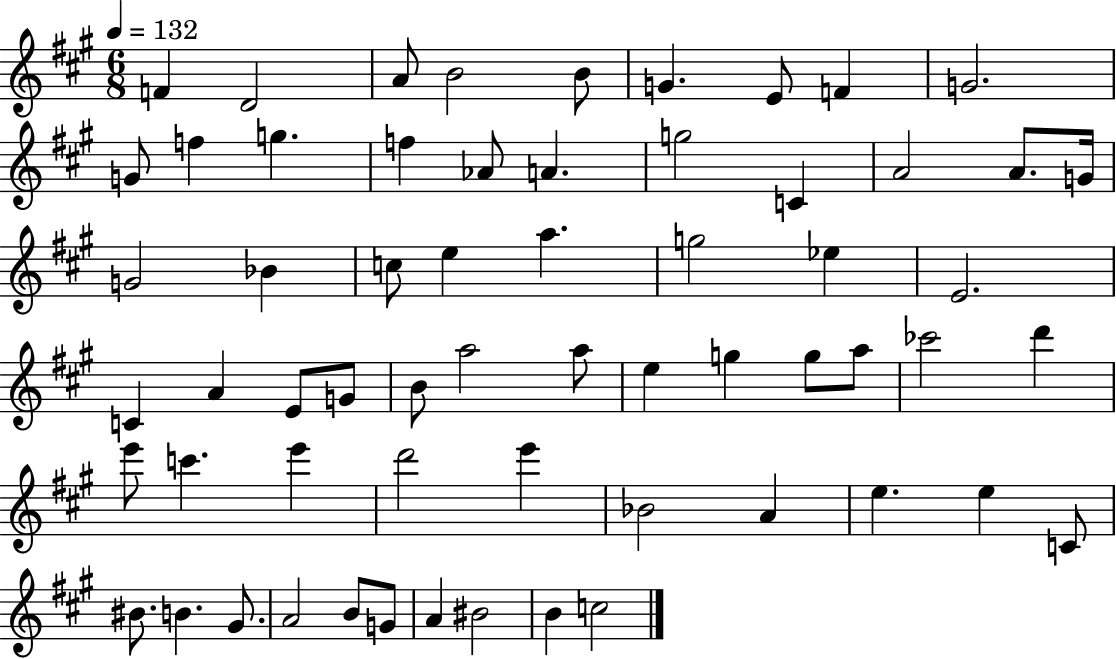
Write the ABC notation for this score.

X:1
T:
M:6/8
L:1/8
Q:1/4=132
K:A
=F2 D4 | A B4 B | =G3 E =F2 | =G6 |
=G =f2 =g3 | =f2 _A =A3 | =g4 =C2 | A4 A3/2 =G/2 |
=G4 _B2 | =c e2 a3 | =g4 _e2 | E6 |
=C2 A2 E =G | B a4 a | e2 =g2 =g a | _c'4 d'2 |
e' =c'3 e'2 | d'4 e'2 | _B4 A2 | e3 e2 =C |
^B3/2 =B3 G3/2 | A4 B =G | A2 ^B4 | B2 =c4 |]